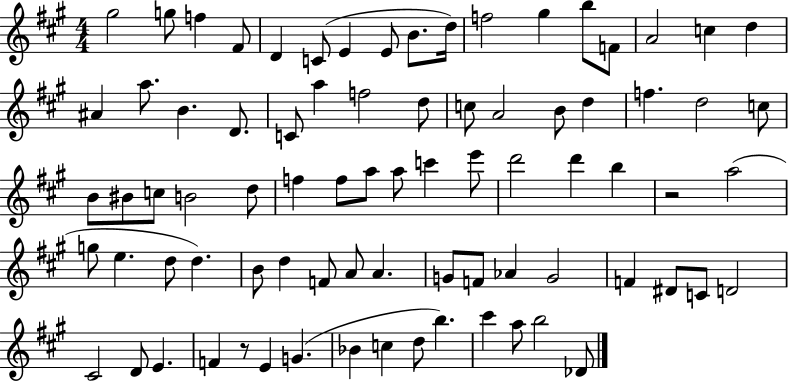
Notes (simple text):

G#5/h G5/e F5/q F#4/e D4/q C4/e E4/q E4/e B4/e. D5/s F5/h G#5/q B5/e F4/e A4/h C5/q D5/q A#4/q A5/e. B4/q. D4/e. C4/e A5/q F5/h D5/e C5/e A4/h B4/e D5/q F5/q. D5/h C5/e B4/e B#4/e C5/e B4/h D5/e F5/q F5/e A5/e A5/e C6/q E6/e D6/h D6/q B5/q R/h A5/h G5/e E5/q. D5/e D5/q. B4/e D5/q F4/e A4/e A4/q. G4/e F4/e Ab4/q G4/h F4/q D#4/e C4/e D4/h C#4/h D4/e E4/q. F4/q R/e E4/q G4/q. Bb4/q C5/q D5/e B5/q. C#6/q A5/e B5/h Db4/e